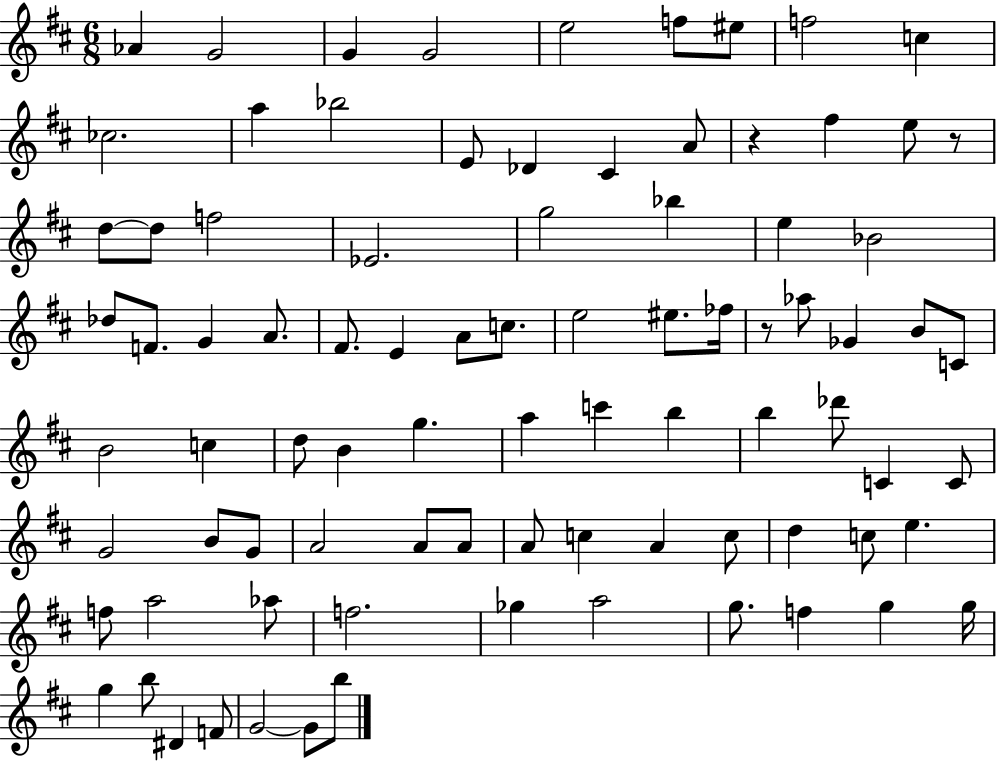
{
  \clef treble
  \numericTimeSignature
  \time 6/8
  \key d \major
  aes'4 g'2 | g'4 g'2 | e''2 f''8 eis''8 | f''2 c''4 | \break ces''2. | a''4 bes''2 | e'8 des'4 cis'4 a'8 | r4 fis''4 e''8 r8 | \break d''8~ d''8 f''2 | ees'2. | g''2 bes''4 | e''4 bes'2 | \break des''8 f'8. g'4 a'8. | fis'8. e'4 a'8 c''8. | e''2 eis''8. fes''16 | r8 aes''8 ges'4 b'8 c'8 | \break b'2 c''4 | d''8 b'4 g''4. | a''4 c'''4 b''4 | b''4 des'''8 c'4 c'8 | \break g'2 b'8 g'8 | a'2 a'8 a'8 | a'8 c''4 a'4 c''8 | d''4 c''8 e''4. | \break f''8 a''2 aes''8 | f''2. | ges''4 a''2 | g''8. f''4 g''4 g''16 | \break g''4 b''8 dis'4 f'8 | g'2~ g'8 b''8 | \bar "|."
}